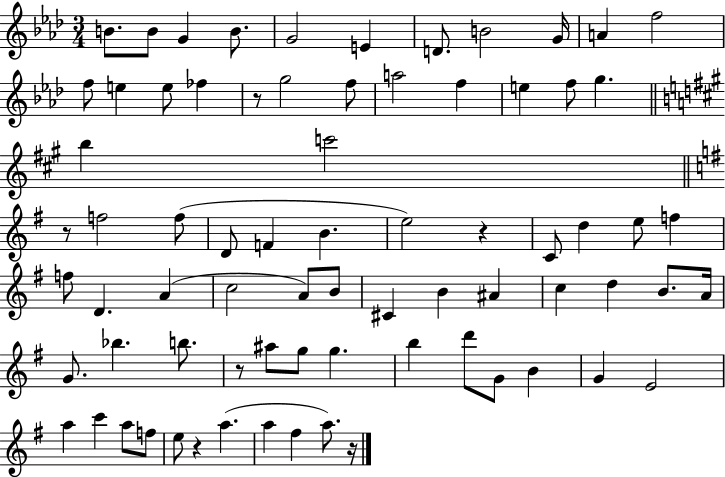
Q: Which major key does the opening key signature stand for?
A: Ab major